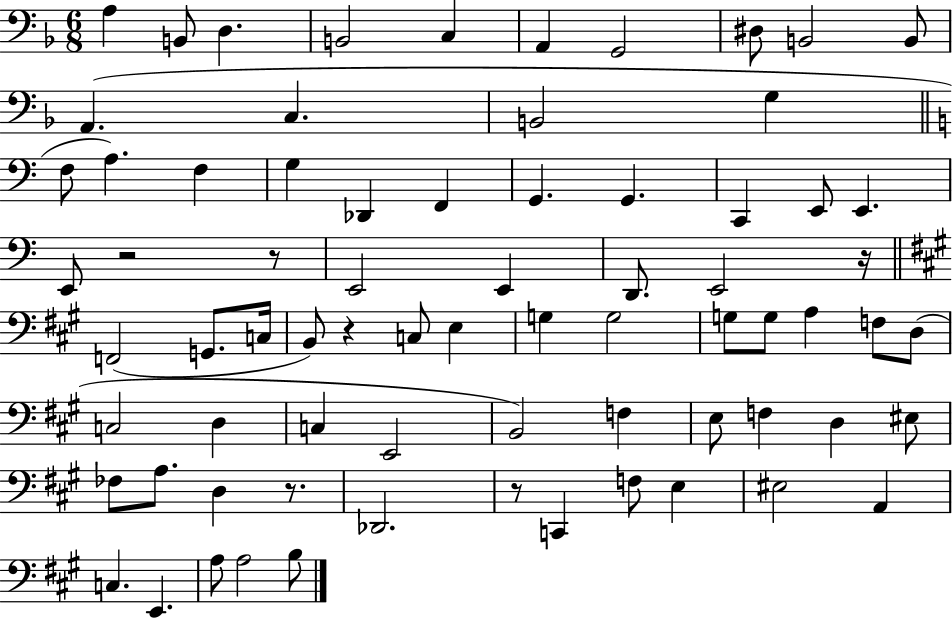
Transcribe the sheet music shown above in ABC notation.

X:1
T:
M:6/8
L:1/8
K:F clef=bass
A,2 =B,, D,3 | =B,,4 C,2 | A,,2 G,,4 | ^D, =B,,4 =B,, |
(A,,3 C,3 | =B,,4 G,2 ||
K:C clef=bass
F, A,3) F,2 | G,2 _D,,2 F,,2 | G,,3 G,,3 | C,,2 E,, E,,3 |
E,, z4 z | E,,4 E,,2 | D,,3/2 E,,4 z/2 ||
K:A clef=bass
(=F,,4 =G,,3/2 =C,/2 | B,,) z2 =C, E,2 | =G,2 =G,4 | =G, =G, A,2 =F, (D, |
=C,4 D,2 | =C,2 E,,4 | B,,4) =F,2 | E, =F,2 D,2 ^E, |
_F, A,3/2 D,2 z3/2 | _D,,6 | z =C,,2 =F, E,2 | ^E,4 A,,2 |
=C,3 E,,3 | A, A,4 B, |]